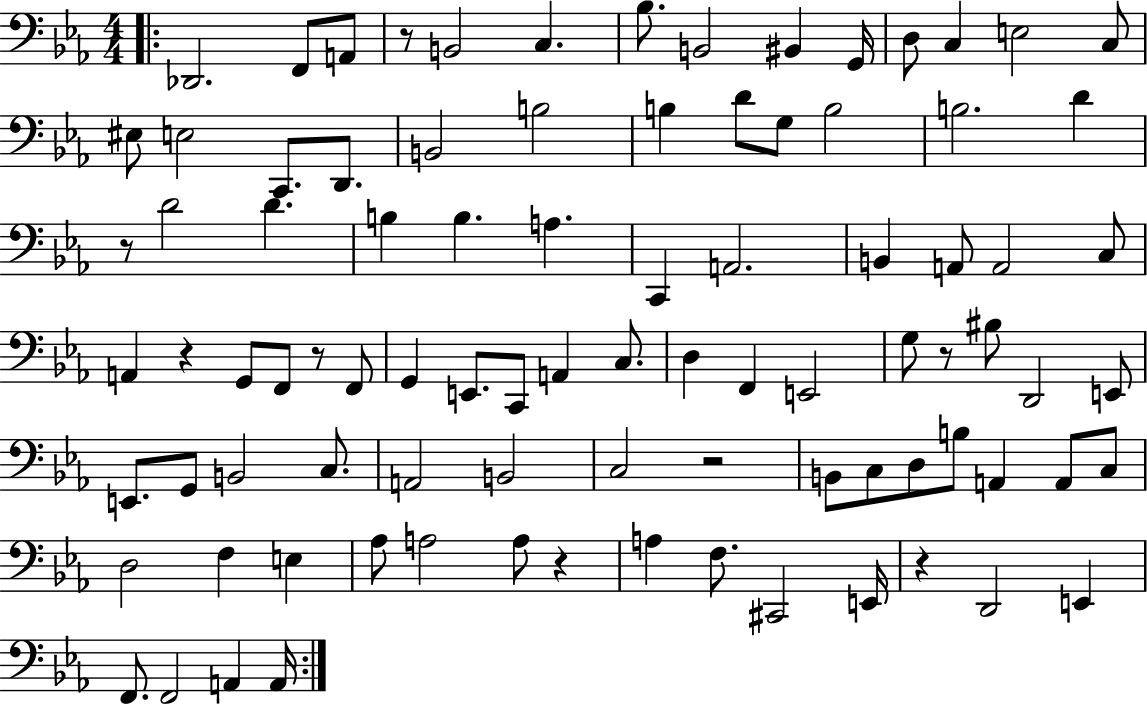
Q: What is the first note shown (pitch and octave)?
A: Db2